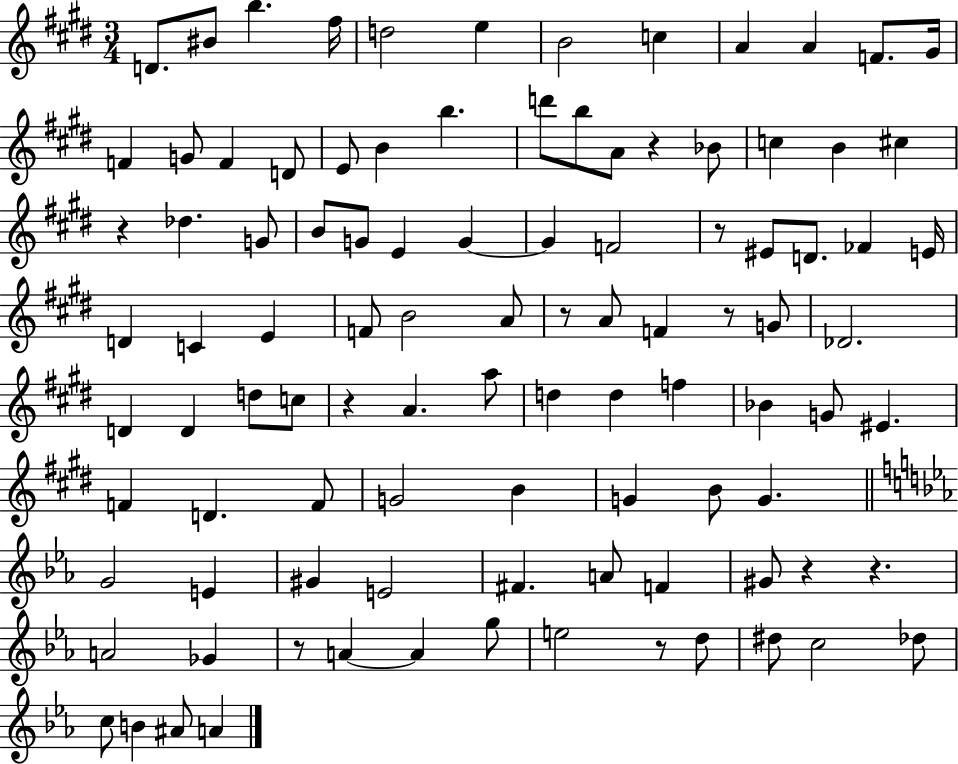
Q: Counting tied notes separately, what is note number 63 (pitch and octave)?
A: F4